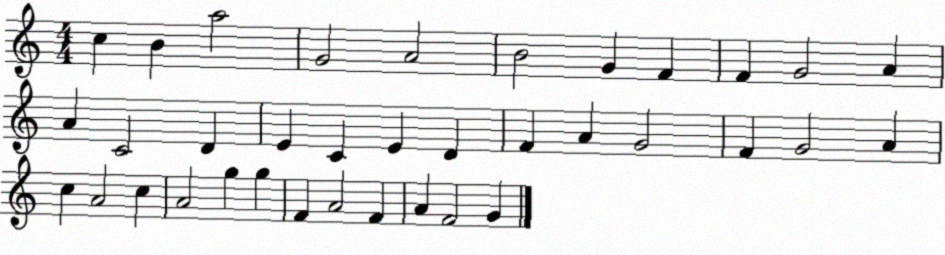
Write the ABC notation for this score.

X:1
T:
M:4/4
L:1/8
K:C
c2 B2 a4 | G4 A4 | B4 G2 F2 | F2 G4 A2 |
A2 C4 D2 | E2 C2 E2 D2 | F2 A2 G4 | F2 G4 A2 |
c2 A4 c2 | A4 g2 g2 | F2 A4 F2 | A2 F4 G2 |]